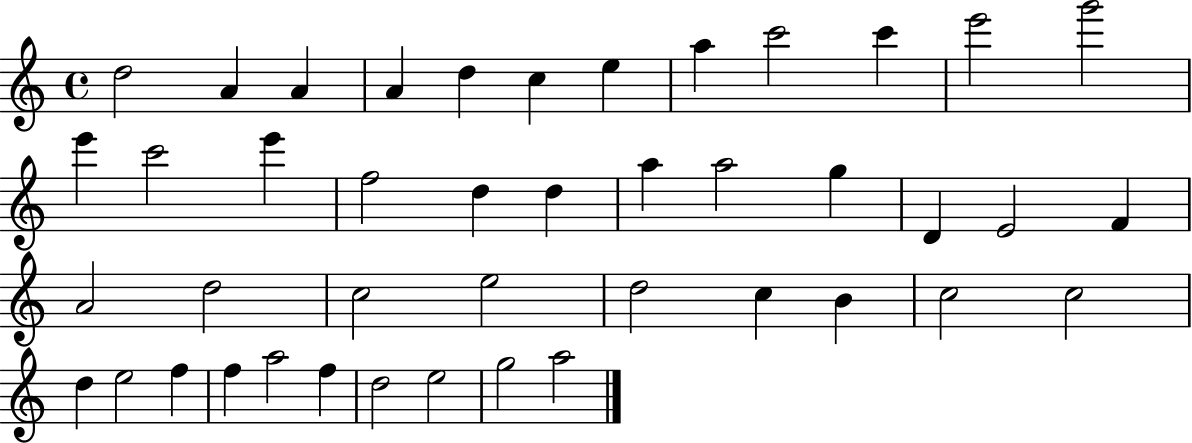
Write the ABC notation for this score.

X:1
T:
M:C
L:1/8
K:C
d4 A2 A2 | A2 d2 c2 e2 | a2 c'4 c'2 | e'4 g'4 |
e'2 c'4 e'2 | f4 d2 d2 | a2 a4 g2 | D2 E4 F2 |
A4 d4 | c4 e4 | d4 c2 B2 | c4 c4 |
d2 e4 f2 | f2 a4 f2 | d4 e4 | g4 a4 |]